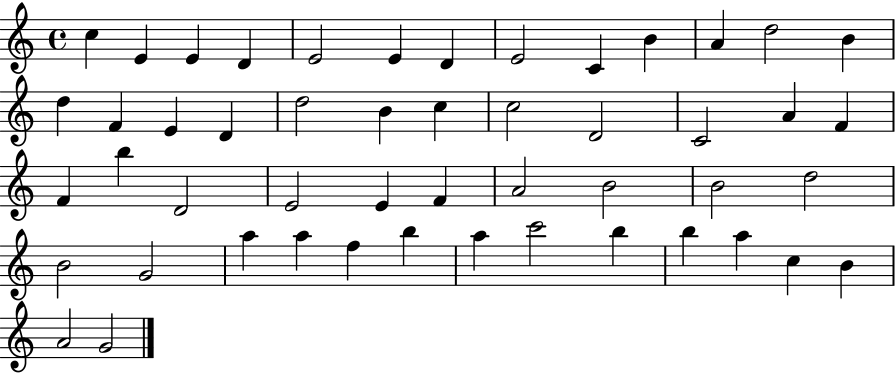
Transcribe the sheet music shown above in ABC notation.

X:1
T:
M:C
L:1/8
K:C
c2 E2 E2 D2 | E4 E2 D2 | E4 C2 B2 | A2 d4 B2 |
d2 F2 E2 D2 | d4 B2 c2 | c4 D4 | C4 A2 F2 |
F2 b2 D4 | E4 E2 F2 | A4 B4 | B4 d4 |
B4 G4 | a2 a2 f2 b2 | a2 c'4 b2 | b2 a2 c2 B2 |
A4 G4 |]